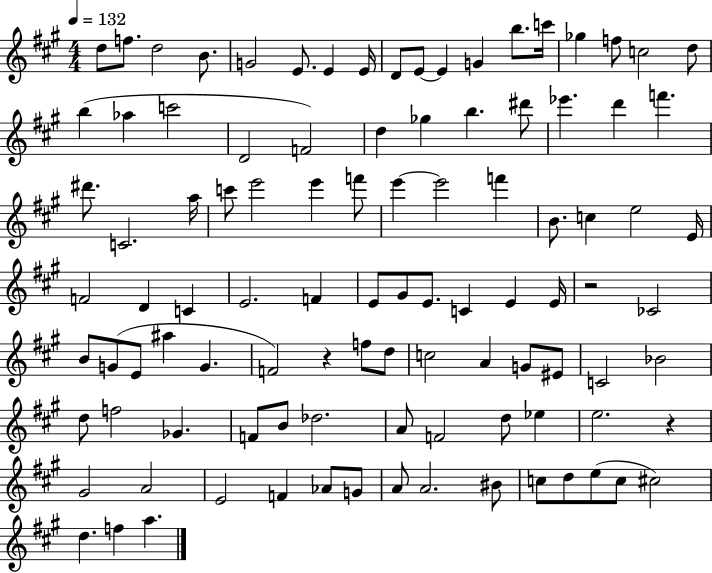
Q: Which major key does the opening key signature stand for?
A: A major